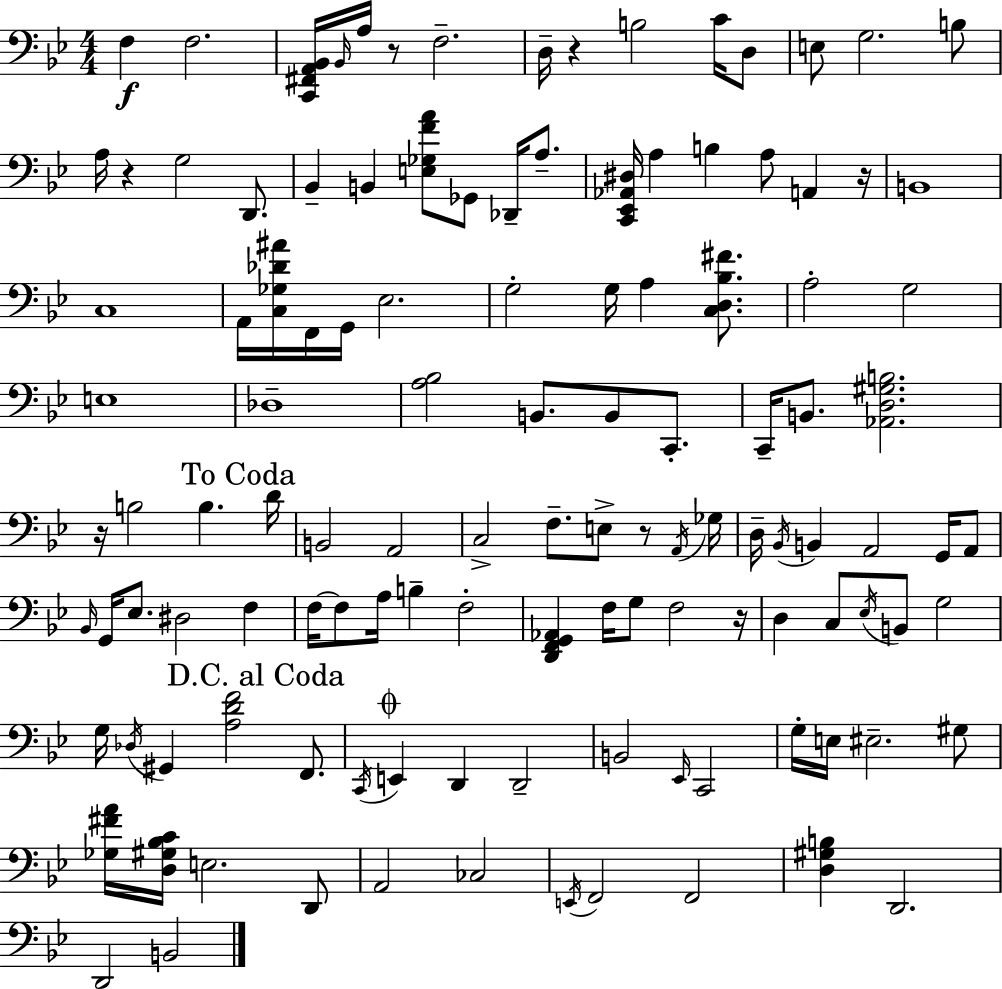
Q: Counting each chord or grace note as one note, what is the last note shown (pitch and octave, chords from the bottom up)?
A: B2